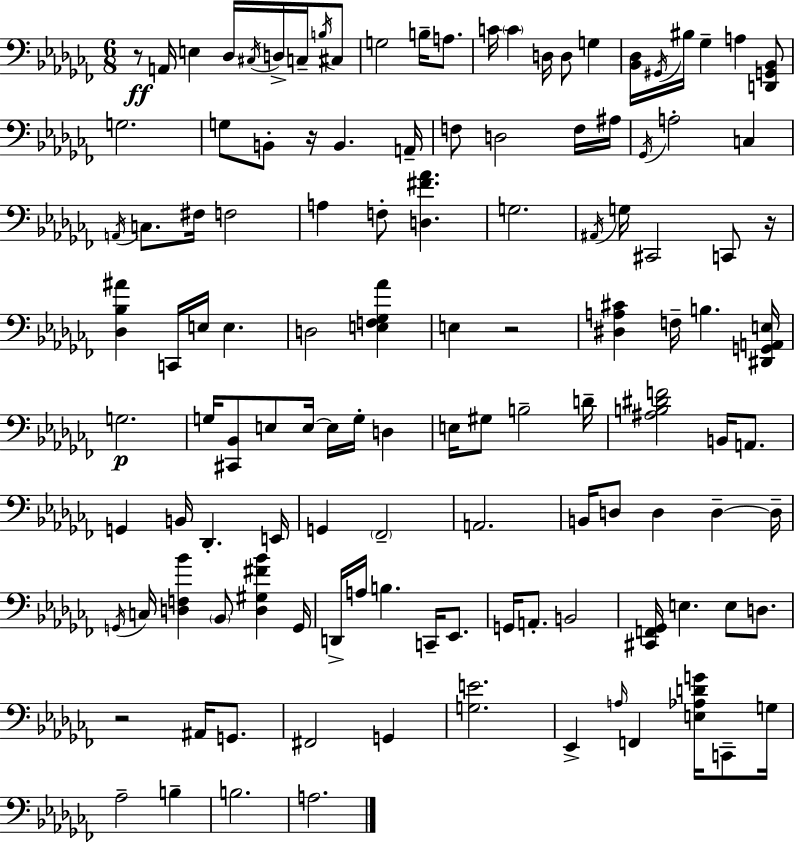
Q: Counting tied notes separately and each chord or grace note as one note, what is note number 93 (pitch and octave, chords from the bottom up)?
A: B3